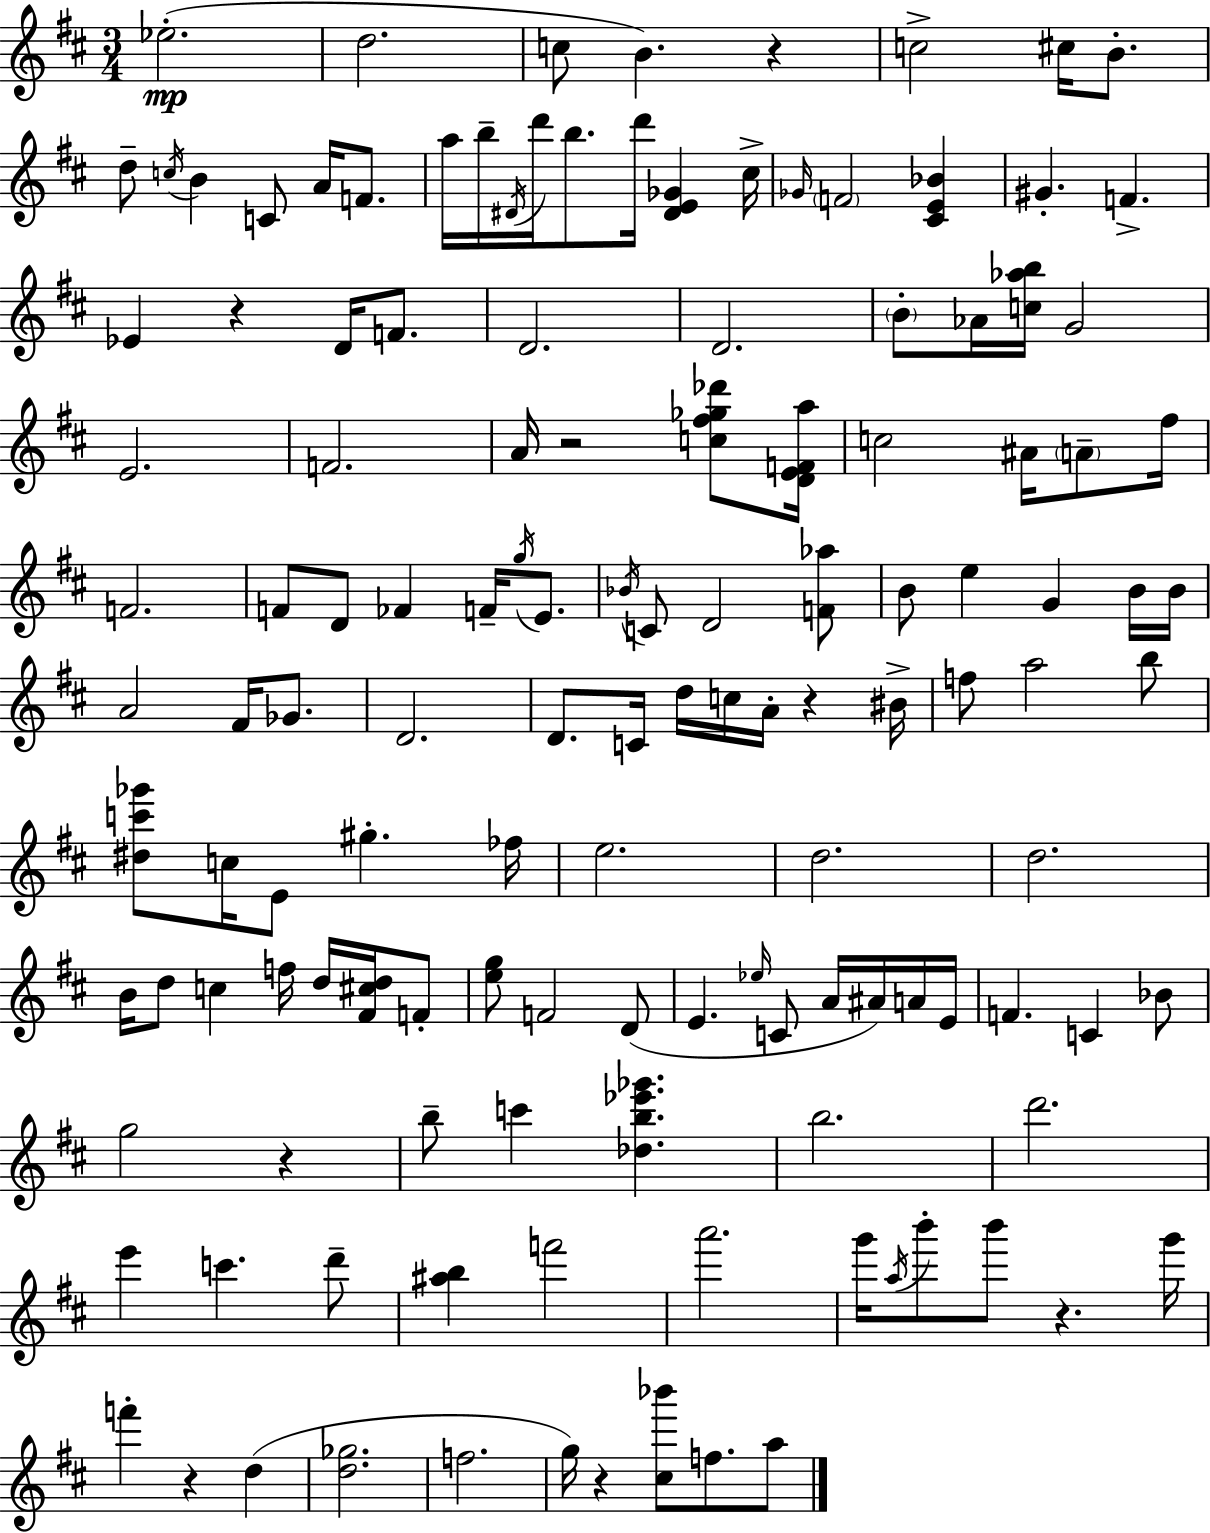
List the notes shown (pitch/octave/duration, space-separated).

Eb5/h. D5/h. C5/e B4/q. R/q C5/h C#5/s B4/e. D5/e {C5/s} B4/q C4/e A4/s F4/e. A5/s B5/s {D#4/s} D6/s B5/e. D6/s [D#4,E4,Gb4]/q C#5/s {Gb4/s} F4/h [C#4,E4,Bb4]/q G#4/q. F4/q. Eb4/q R/q D4/s F4/e. D4/h. D4/h. B4/e Ab4/s [C5,Ab5,B5]/s G4/h E4/h. F4/h. A4/s R/h [C5,F#5,Gb5,Db6]/e [D4,E4,F4,A5]/s C5/h A#4/s A4/e F#5/s F4/h. F4/e D4/e Fb4/q F4/s {G5/s} E4/e. {Bb4/s} C4/e D4/h [F4,Ab5]/e B4/e E5/q G4/q B4/s B4/s A4/h F#4/s Gb4/e. D4/h. D4/e. C4/s D5/s C5/s A4/s R/q B#4/s F5/e A5/h B5/e [D#5,C6,Gb6]/e C5/s E4/e G#5/q. Fb5/s E5/h. D5/h. D5/h. B4/s D5/e C5/q F5/s D5/s [F#4,C#5,D5]/s F4/e [E5,G5]/e F4/h D4/e E4/q. {Eb5/s} C4/e A4/s A#4/s A4/s E4/s F4/q. C4/q Bb4/e G5/h R/q B5/e C6/q [Db5,B5,Eb6,Gb6]/q. B5/h. D6/h. E6/q C6/q. D6/e [A#5,B5]/q F6/h A6/h. G6/s {A5/s} B6/e B6/e R/q. G6/s F6/q R/q D5/q [D5,Gb5]/h. F5/h. G5/s R/q [C#5,Bb6]/e F5/e. A5/e